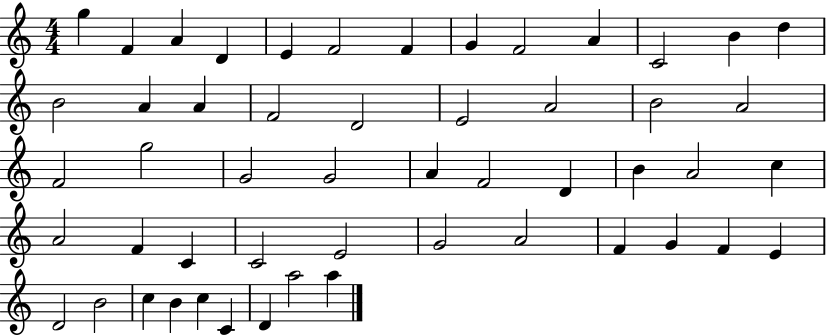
X:1
T:
M:4/4
L:1/8
K:C
g2 F2 A2 D2 | E2 F4 F2 | G2 F4 A2 | C4 B2 d2 |
B4 A2 A2 | F4 D4 | E4 A4 | B4 A4 |
F4 g4 | G4 G4 | A2 F4 D2 | B2 A4 c2 |
A4 F2 C2 | C4 E4 | G4 A4 | F2 G2 F2 E2 |
D4 B4 | c2 B2 c2 C2 | D2 a4 a2 |]